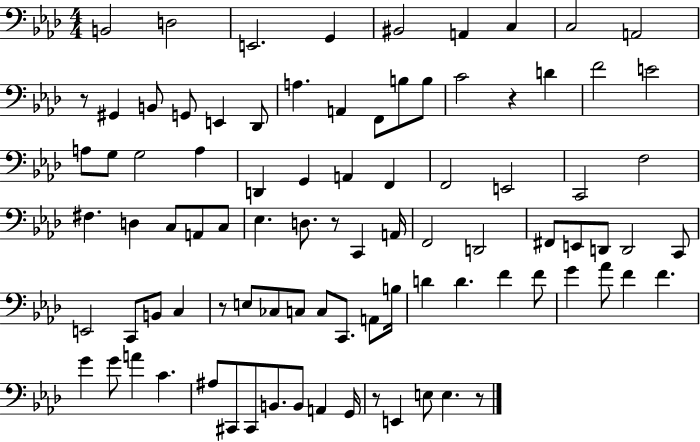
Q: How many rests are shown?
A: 6